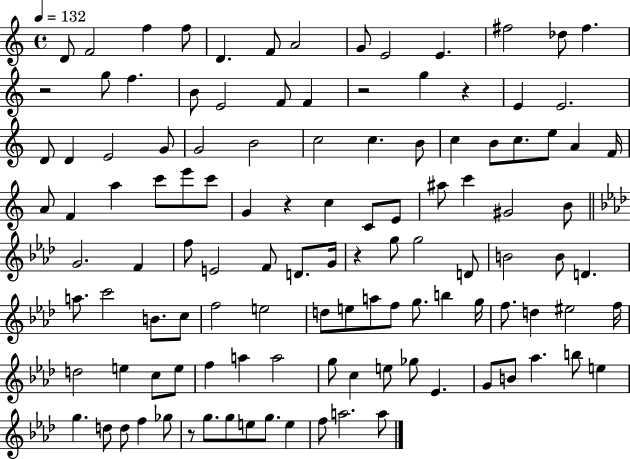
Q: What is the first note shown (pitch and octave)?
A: D4